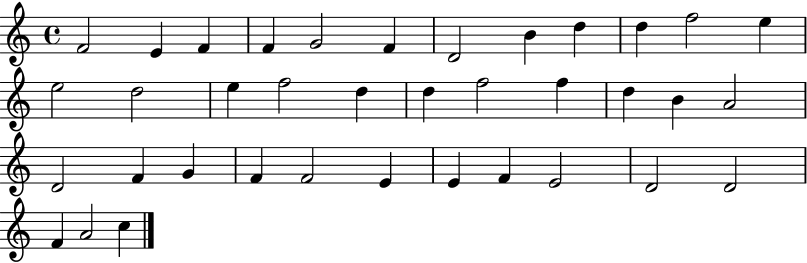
{
  \clef treble
  \time 4/4
  \defaultTimeSignature
  \key c \major
  f'2 e'4 f'4 | f'4 g'2 f'4 | d'2 b'4 d''4 | d''4 f''2 e''4 | \break e''2 d''2 | e''4 f''2 d''4 | d''4 f''2 f''4 | d''4 b'4 a'2 | \break d'2 f'4 g'4 | f'4 f'2 e'4 | e'4 f'4 e'2 | d'2 d'2 | \break f'4 a'2 c''4 | \bar "|."
}